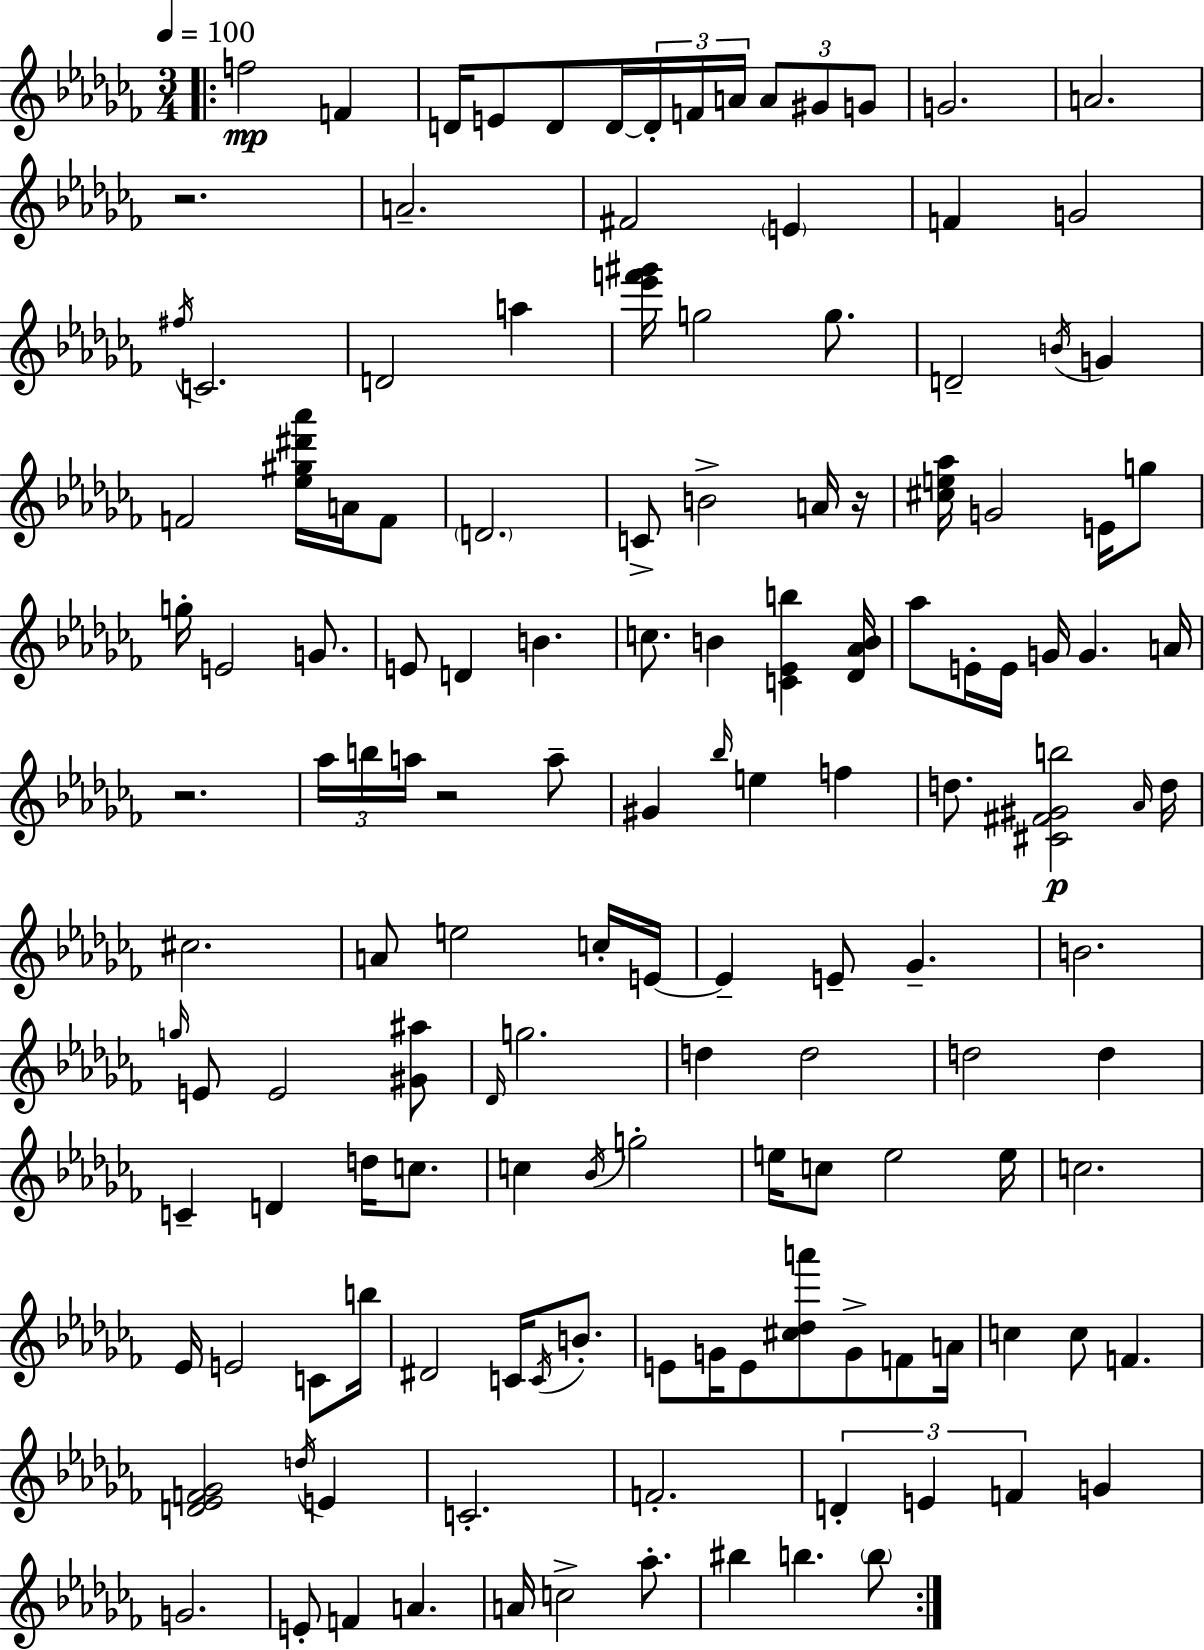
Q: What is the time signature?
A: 3/4